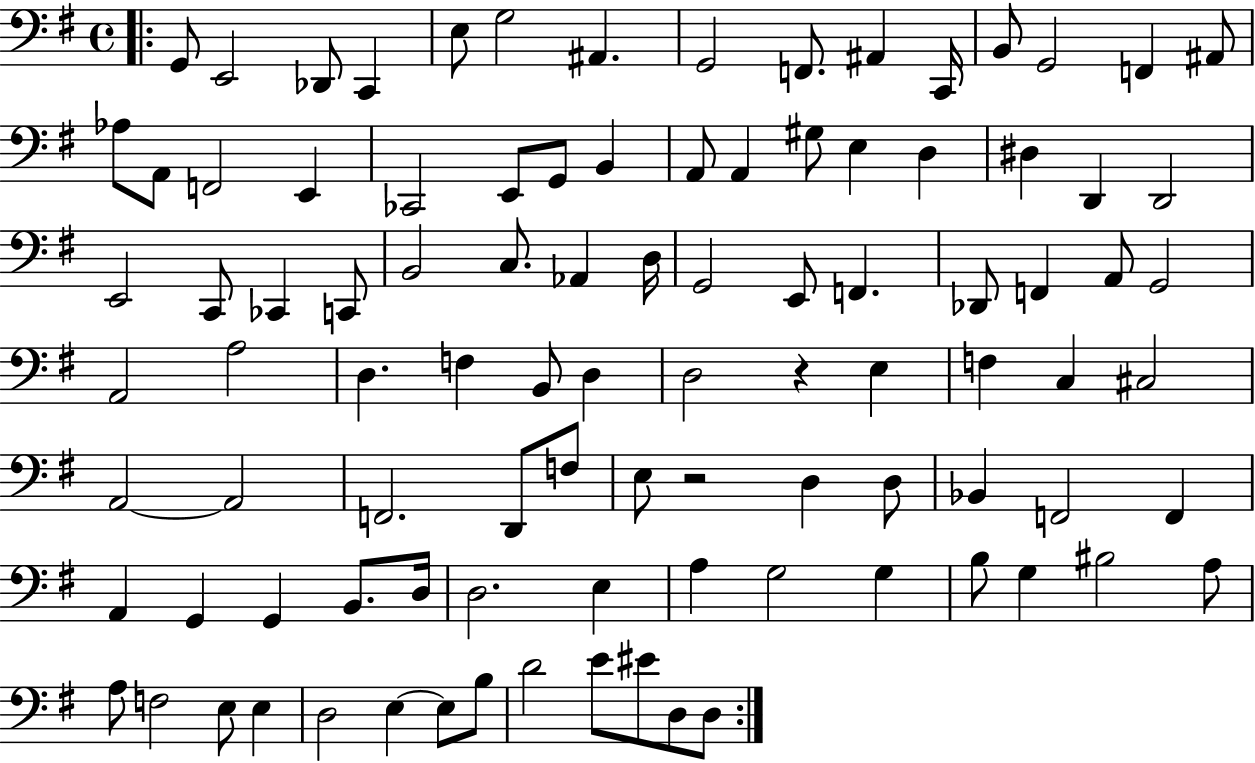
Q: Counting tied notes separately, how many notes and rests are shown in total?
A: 97